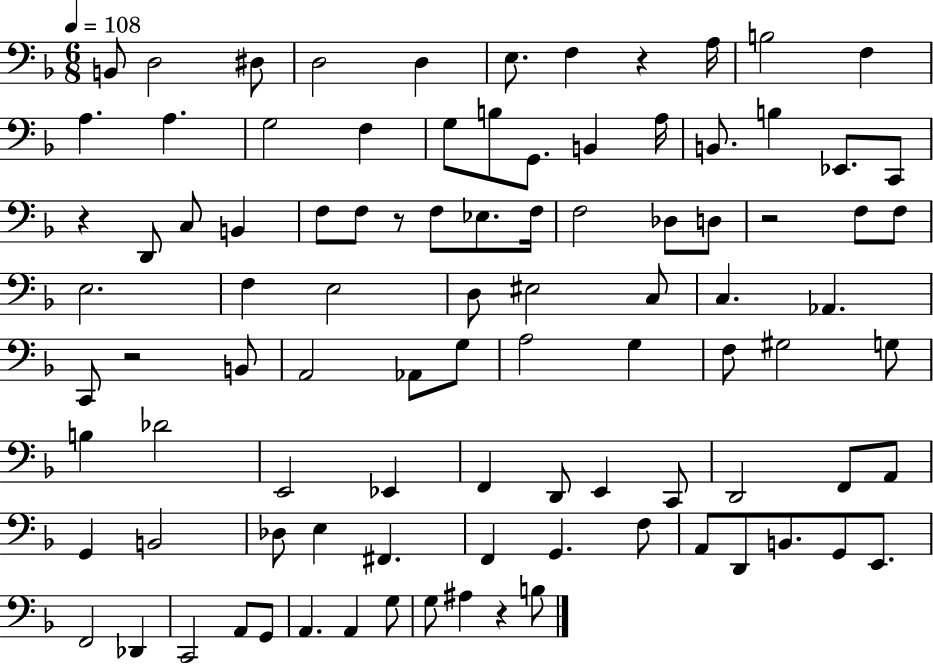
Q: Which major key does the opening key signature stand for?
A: F major